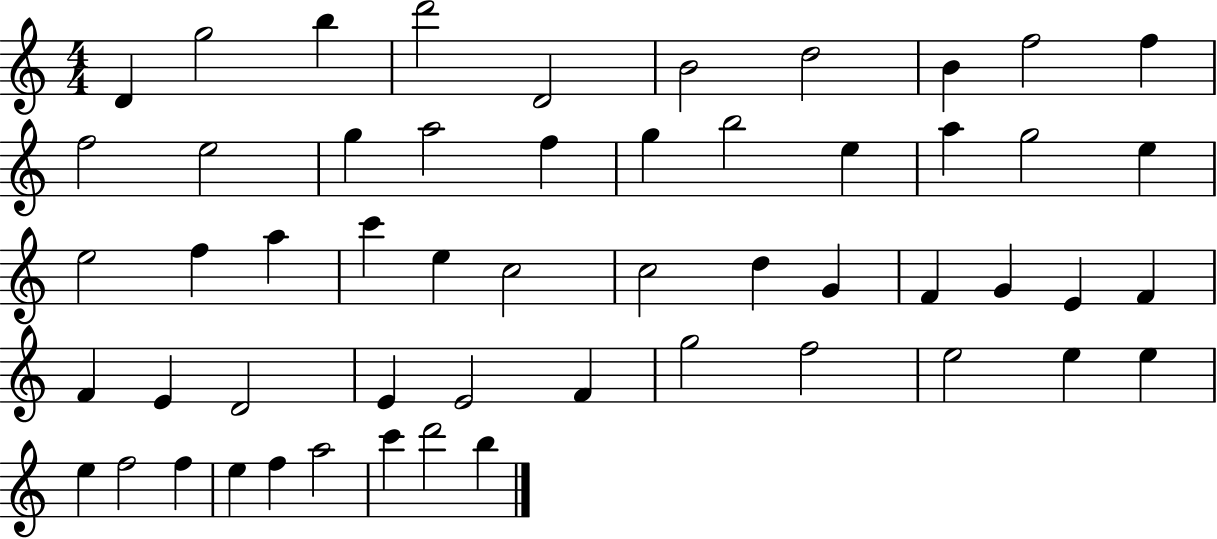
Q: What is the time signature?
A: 4/4